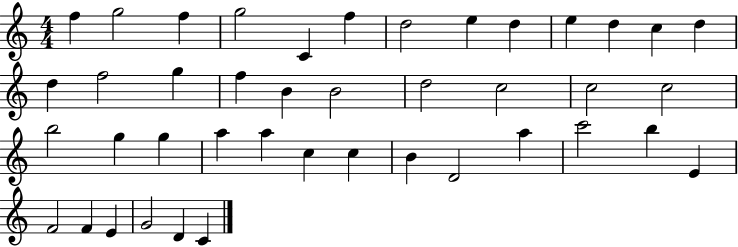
{
  \clef treble
  \numericTimeSignature
  \time 4/4
  \key c \major
  f''4 g''2 f''4 | g''2 c'4 f''4 | d''2 e''4 d''4 | e''4 d''4 c''4 d''4 | \break d''4 f''2 g''4 | f''4 b'4 b'2 | d''2 c''2 | c''2 c''2 | \break b''2 g''4 g''4 | a''4 a''4 c''4 c''4 | b'4 d'2 a''4 | c'''2 b''4 e'4 | \break f'2 f'4 e'4 | g'2 d'4 c'4 | \bar "|."
}